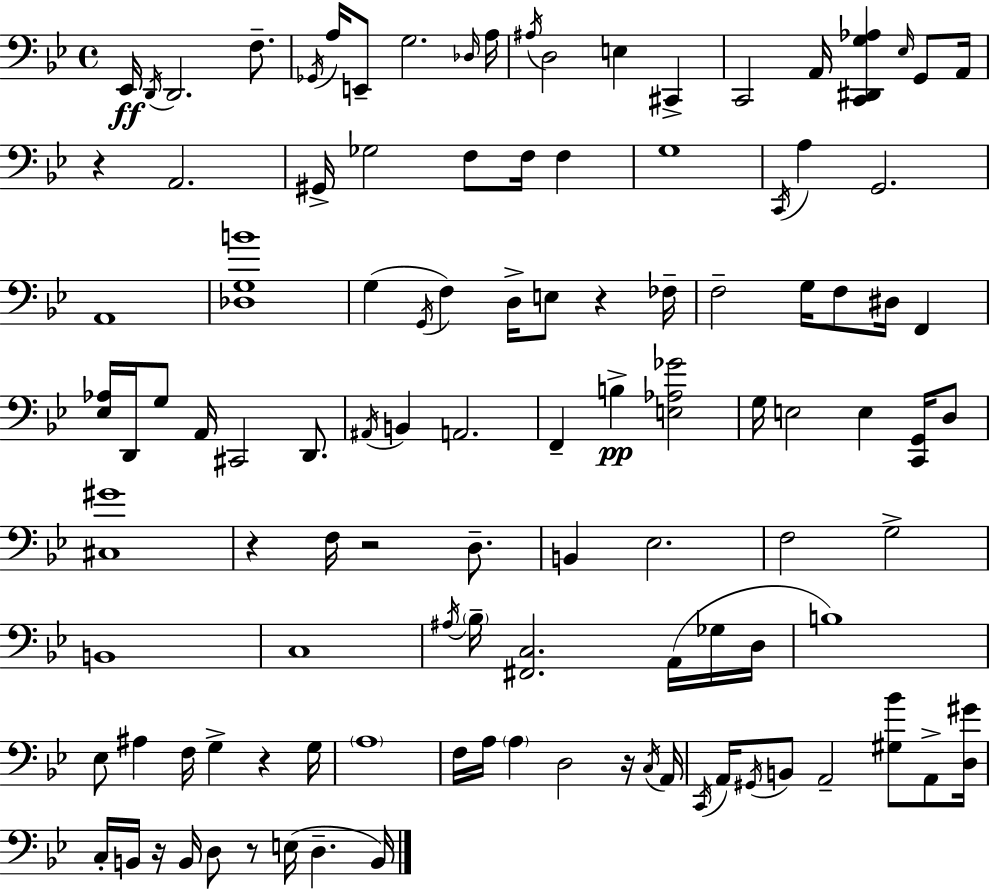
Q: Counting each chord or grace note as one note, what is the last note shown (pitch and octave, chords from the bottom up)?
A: B2